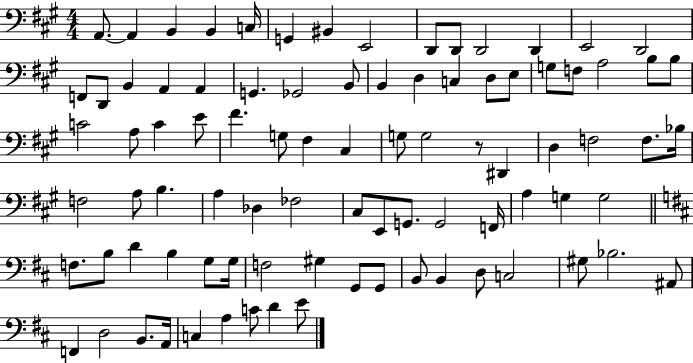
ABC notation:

X:1
T:
M:4/4
L:1/8
K:A clef=bass
A,,3/2- A,,2 B,,2 B,,2 =C,/2 | =G,,2 ^B,,2 E,,4 | D,, D,, D,,4 D,,2 | E,,4 D,,4 |
=F,, D,, B,,2 A,,2 A,,2 | =G,,3 _G,,4 B,, | B,,2 D,2 =C,2 D, E, | =G, =F, A,4 B, B, |
=C4 A, =C2 E | F3 =G, F,2 C,2 | =G, =G,4 z ^D,,2 | D,2 =F,4 =F,3/2 _B,/2 |
=F,4 A, B,3 | A,2 _D,2 _F,4 | C, E,, =G,,3/2 =G,,4 =F,,/2 | A,2 =G,2 =G,4 ||
K:D clef=bass
=F,3/2 B, D2 B,2 G, G,/2 | =F,4 ^G,2 =G,, =G,, | B,, B,,2 D, =C,4 | ^G, _B,6 ^A,, |
=F,,2 D,4 B,,3/2 A,,/2 | =C,2 A,2 =C D2 E |]